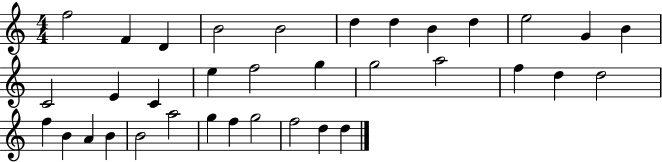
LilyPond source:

{
  \clef treble
  \numericTimeSignature
  \time 4/4
  \key c \major
  f''2 f'4 d'4 | b'2 b'2 | d''4 d''4 b'4 d''4 | e''2 g'4 b'4 | \break c'2 e'4 c'4 | e''4 f''2 g''4 | g''2 a''2 | f''4 d''4 d''2 | \break f''4 b'4 a'4 b'4 | b'2 a''2 | g''4 f''4 g''2 | f''2 d''4 d''4 | \break \bar "|."
}